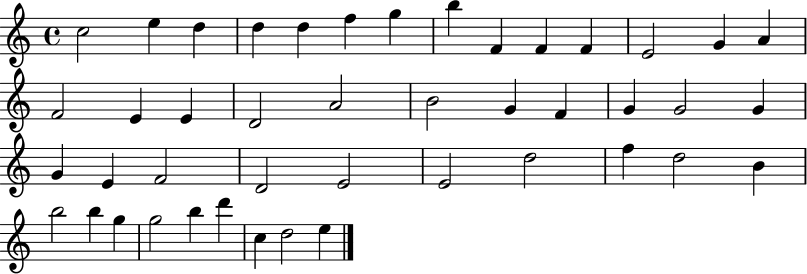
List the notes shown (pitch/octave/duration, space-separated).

C5/h E5/q D5/q D5/q D5/q F5/q G5/q B5/q F4/q F4/q F4/q E4/h G4/q A4/q F4/h E4/q E4/q D4/h A4/h B4/h G4/q F4/q G4/q G4/h G4/q G4/q E4/q F4/h D4/h E4/h E4/h D5/h F5/q D5/h B4/q B5/h B5/q G5/q G5/h B5/q D6/q C5/q D5/h E5/q